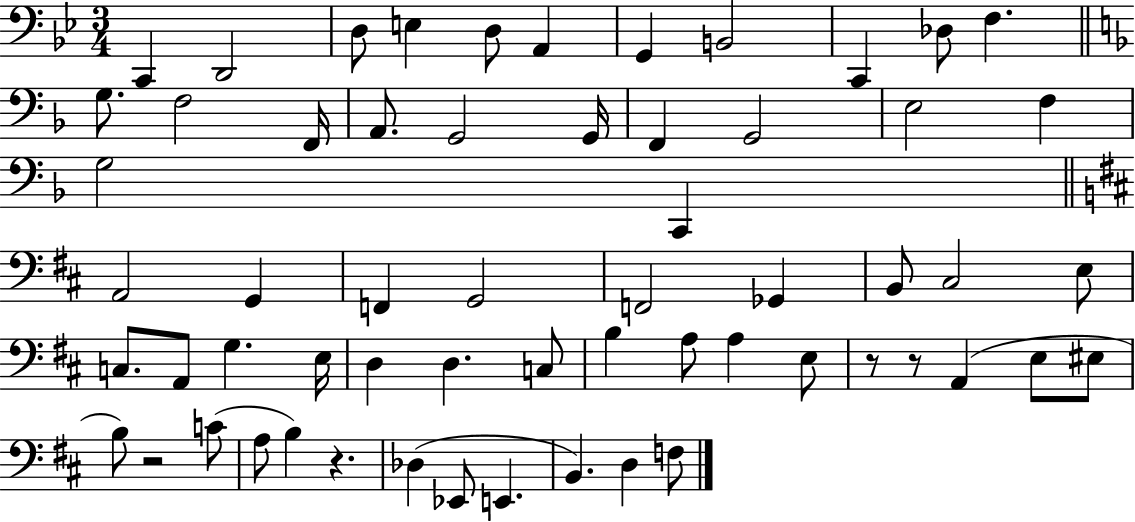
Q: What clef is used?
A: bass